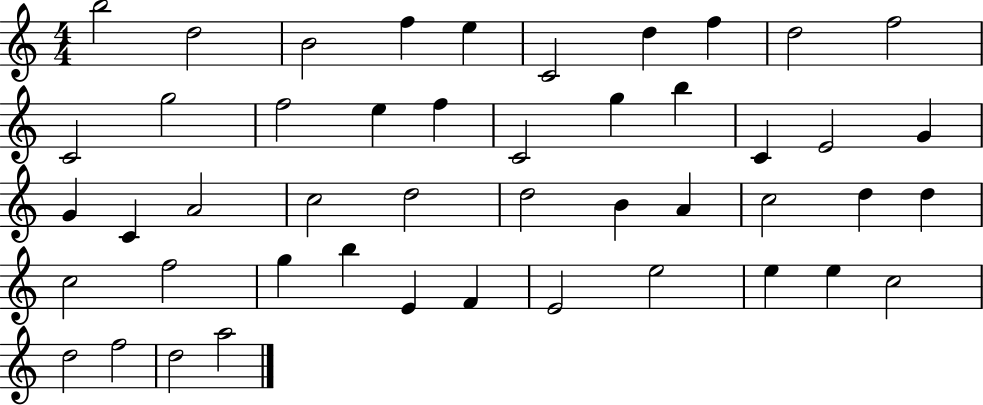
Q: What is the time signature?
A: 4/4